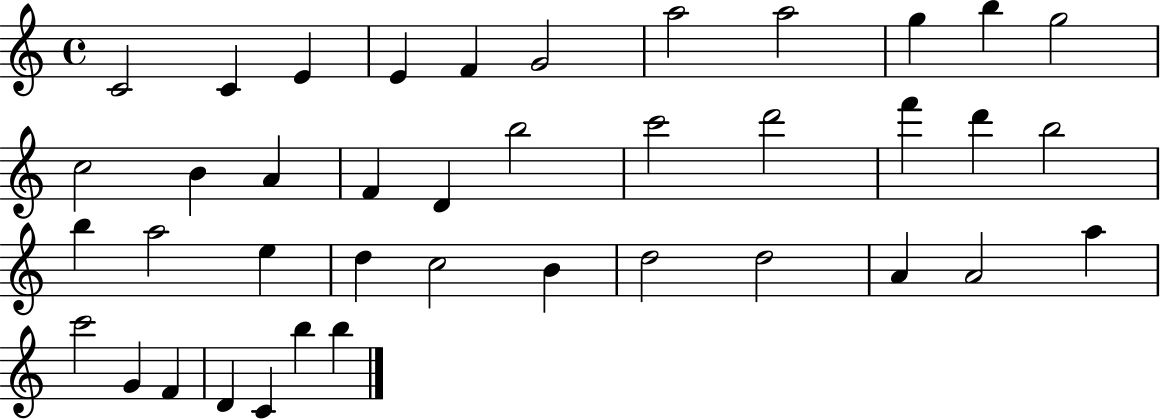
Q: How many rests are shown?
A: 0